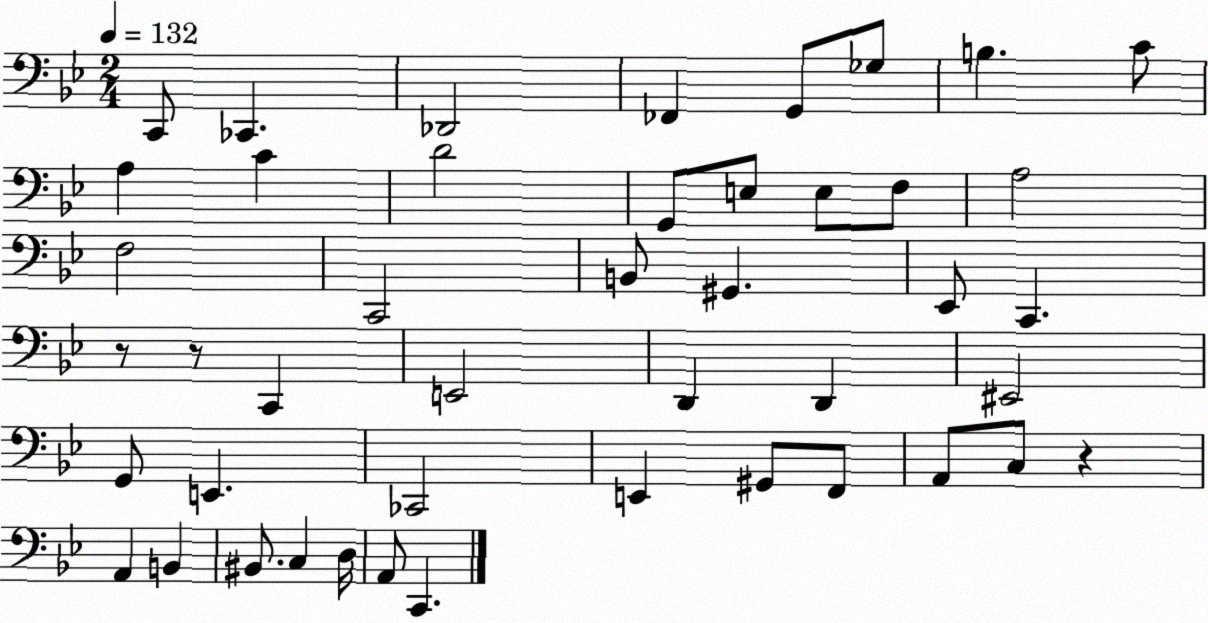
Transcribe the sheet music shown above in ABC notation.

X:1
T:
M:2/4
L:1/8
Q:1/4=132
K:Bb clef=bass
C,, _C,,3 | _D,,4 | _F,,2 G,, _G, | =B,3 C |
A,2 C2 | D4 | G,, =E, =E, F, | A,4 |
F,4 | C,,4 | =B,, ^G,,3 | E,, C,,3 |
z z C,,2 | =E,,4 | D,,2 D,,2 | ^E,,4 |
G,, =E,,3 | _C,,4 | =E,,2 ^G,, F,, | A,, C, z2 |
A,,2 =B,,2 | ^B,,3/2 C,2 D,/2 | A,, C,,3 |]